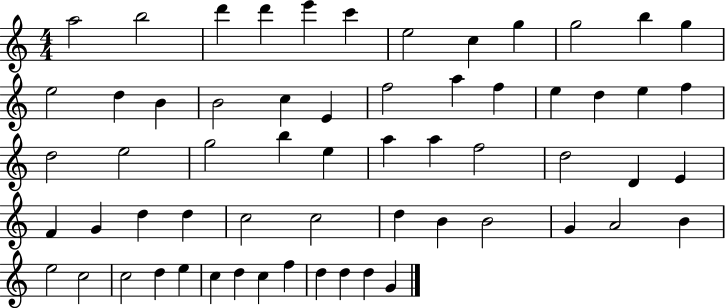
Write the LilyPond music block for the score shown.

{
  \clef treble
  \numericTimeSignature
  \time 4/4
  \key c \major
  a''2 b''2 | d'''4 d'''4 e'''4 c'''4 | e''2 c''4 g''4 | g''2 b''4 g''4 | \break e''2 d''4 b'4 | b'2 c''4 e'4 | f''2 a''4 f''4 | e''4 d''4 e''4 f''4 | \break d''2 e''2 | g''2 b''4 e''4 | a''4 a''4 f''2 | d''2 d'4 e'4 | \break f'4 g'4 d''4 d''4 | c''2 c''2 | d''4 b'4 b'2 | g'4 a'2 b'4 | \break e''2 c''2 | c''2 d''4 e''4 | c''4 d''4 c''4 f''4 | d''4 d''4 d''4 g'4 | \break \bar "|."
}